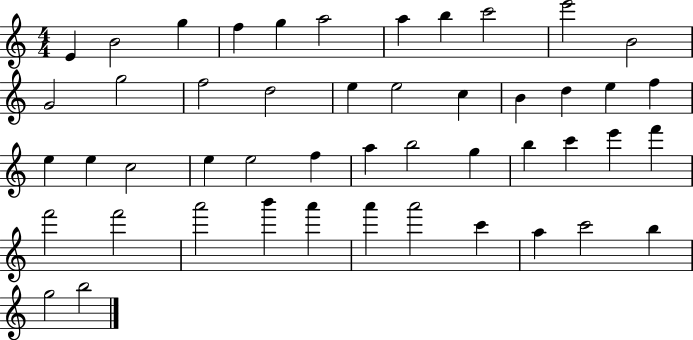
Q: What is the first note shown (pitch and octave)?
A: E4